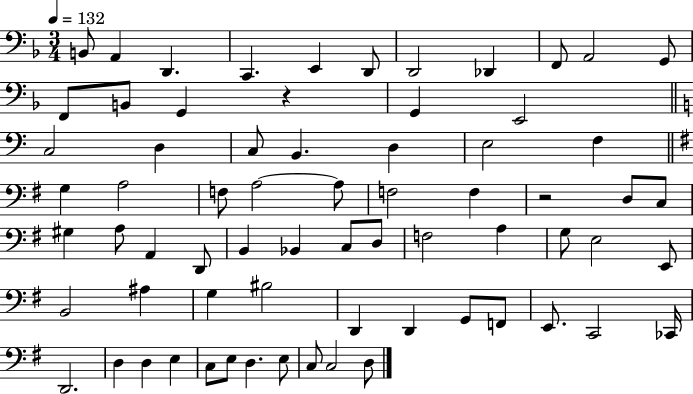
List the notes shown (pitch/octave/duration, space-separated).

B2/e A2/q D2/q. C2/q. E2/q D2/e D2/h Db2/q F2/e A2/h G2/e F2/e B2/e G2/q R/q G2/q E2/h C3/h D3/q C3/e B2/q. D3/q E3/h F3/q G3/q A3/h F3/e A3/h A3/e F3/h F3/q R/h D3/e C3/e G#3/q A3/e A2/q D2/e B2/q Bb2/q C3/e D3/e F3/h A3/q G3/e E3/h E2/e B2/h A#3/q G3/q B#3/h D2/q D2/q G2/e F2/e E2/e. C2/h Cb2/s D2/h. D3/q D3/q E3/q C3/e E3/e D3/q. E3/e C3/e C3/h D3/e